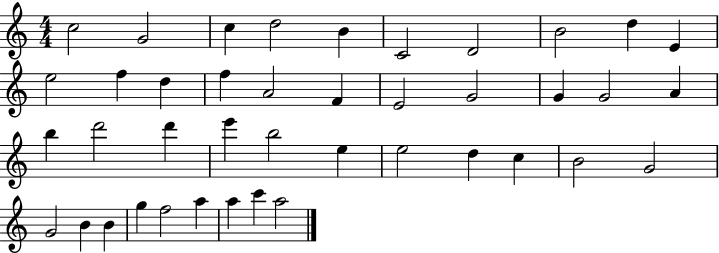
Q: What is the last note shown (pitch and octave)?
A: A5